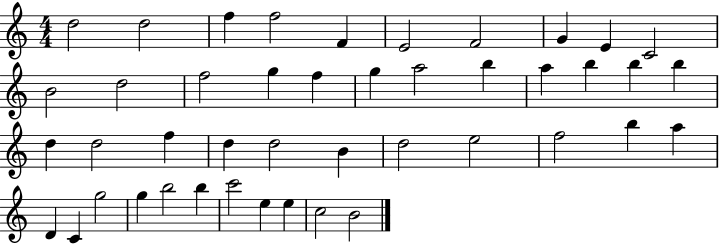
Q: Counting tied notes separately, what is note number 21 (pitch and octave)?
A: B5